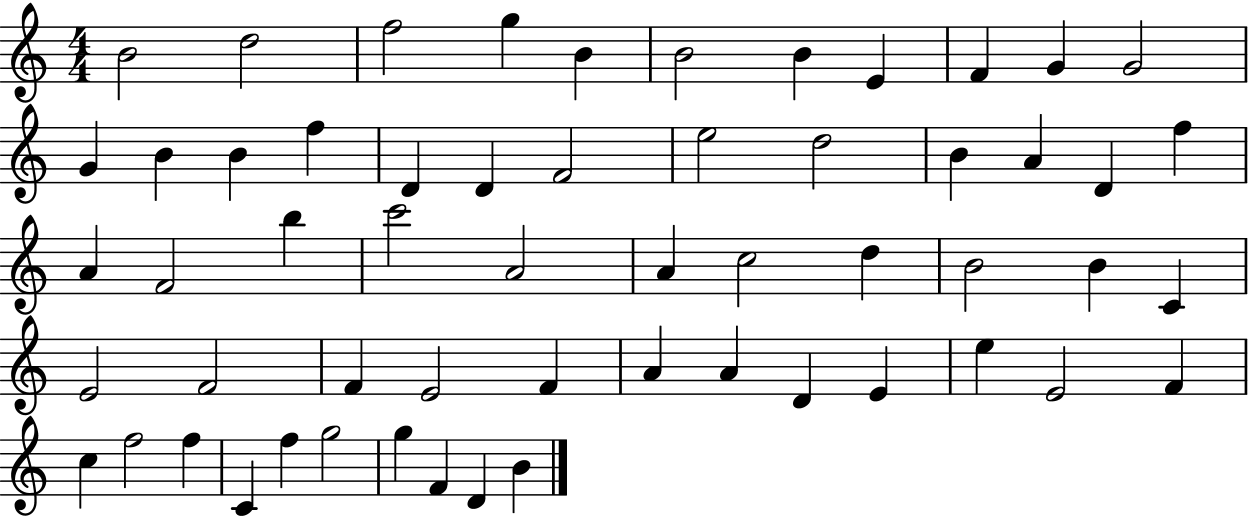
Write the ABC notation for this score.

X:1
T:
M:4/4
L:1/8
K:C
B4 d4 | f4 g2 B2 | B4 B2 E2 | F2 G2 G4 |
G2 B2 B2 f2 | D2 D2 F4 | e4 d4 | B2 A2 D2 f2 |
A2 F4 b2 | c'4 A4 | A2 c4 d2 | B4 B2 C2 |
E4 F4 | F2 E4 F2 | A2 A2 D2 E2 | e2 E4 F2 |
c2 f4 f2 | C2 f2 g4 | g2 F2 D2 B2 |]